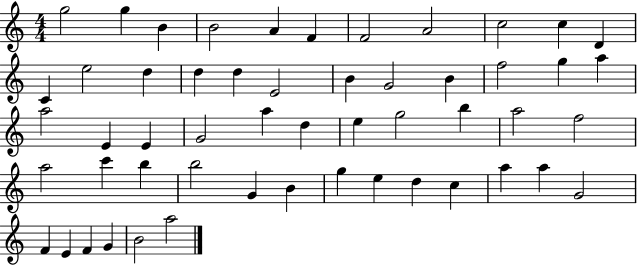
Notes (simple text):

G5/h G5/q B4/q B4/h A4/q F4/q F4/h A4/h C5/h C5/q D4/q C4/q E5/h D5/q D5/q D5/q E4/h B4/q G4/h B4/q F5/h G5/q A5/q A5/h E4/q E4/q G4/h A5/q D5/q E5/q G5/h B5/q A5/h F5/h A5/h C6/q B5/q B5/h G4/q B4/q G5/q E5/q D5/q C5/q A5/q A5/q G4/h F4/q E4/q F4/q G4/q B4/h A5/h